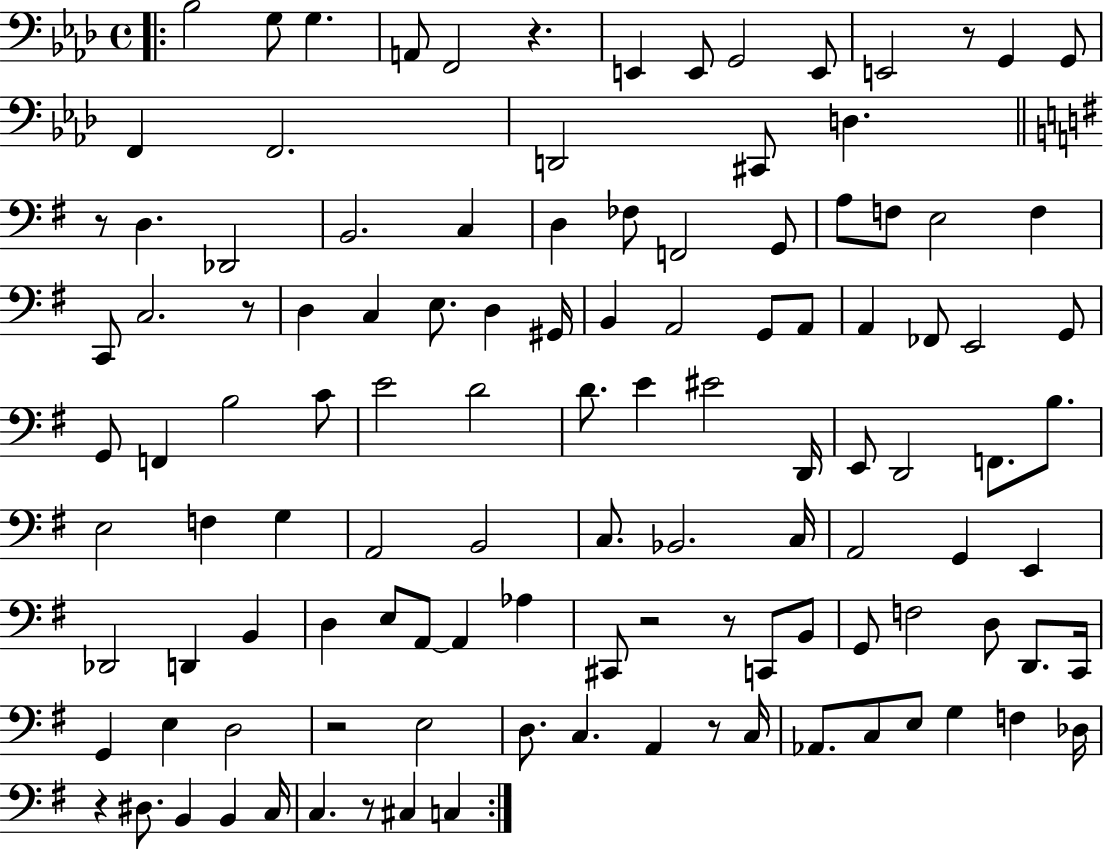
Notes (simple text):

Bb3/h G3/e G3/q. A2/e F2/h R/q. E2/q E2/e G2/h E2/e E2/h R/e G2/q G2/e F2/q F2/h. D2/h C#2/e D3/q. R/e D3/q. Db2/h B2/h. C3/q D3/q Fb3/e F2/h G2/e A3/e F3/e E3/h F3/q C2/e C3/h. R/e D3/q C3/q E3/e. D3/q G#2/s B2/q A2/h G2/e A2/e A2/q Fb2/e E2/h G2/e G2/e F2/q B3/h C4/e E4/h D4/h D4/e. E4/q E#4/h D2/s E2/e D2/h F2/e. B3/e. E3/h F3/q G3/q A2/h B2/h C3/e. Bb2/h. C3/s A2/h G2/q E2/q Db2/h D2/q B2/q D3/q E3/e A2/e A2/q Ab3/q C#2/e R/h R/e C2/e B2/e G2/e F3/h D3/e D2/e. C2/s G2/q E3/q D3/h R/h E3/h D3/e. C3/q. A2/q R/e C3/s Ab2/e. C3/e E3/e G3/q F3/q Db3/s R/q D#3/e. B2/q B2/q C3/s C3/q. R/e C#3/q C3/q